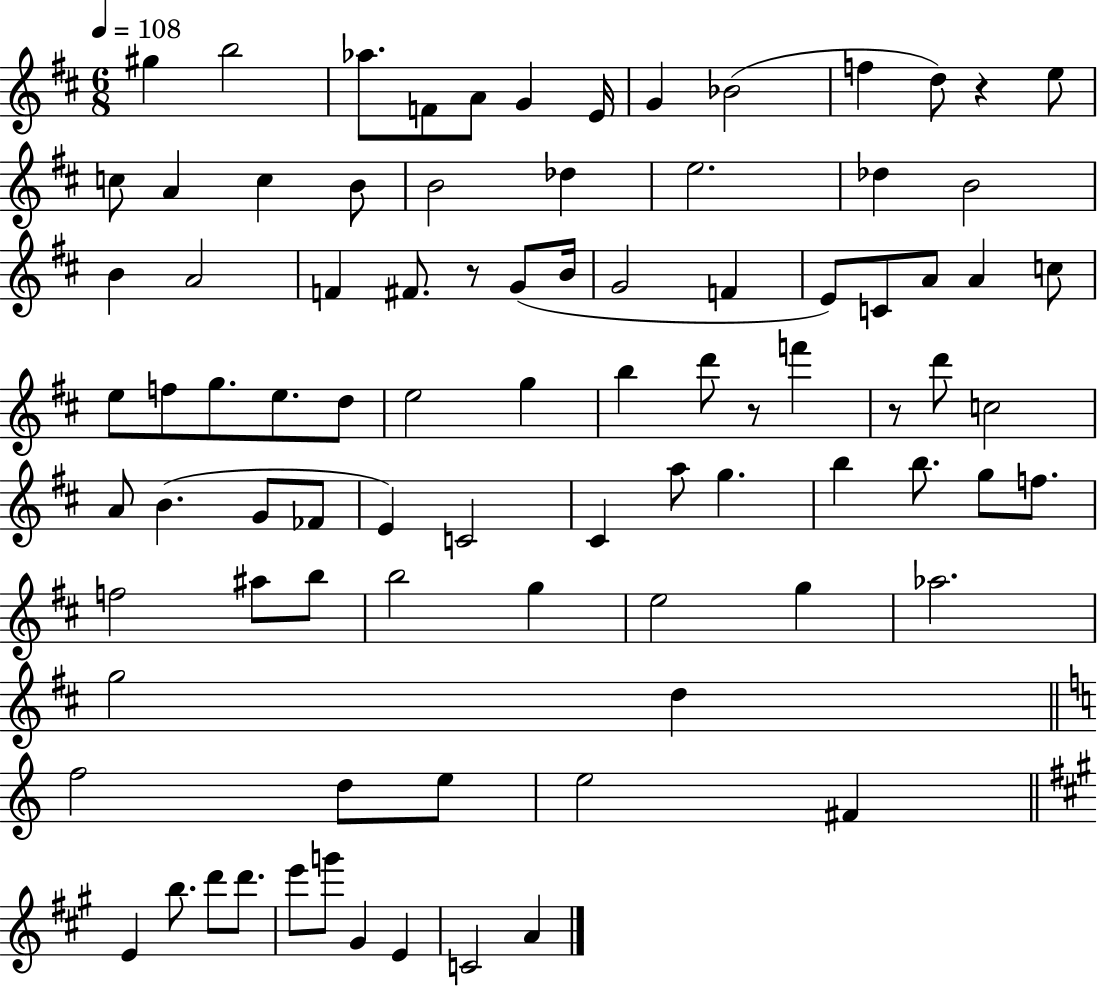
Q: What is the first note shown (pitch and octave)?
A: G#5